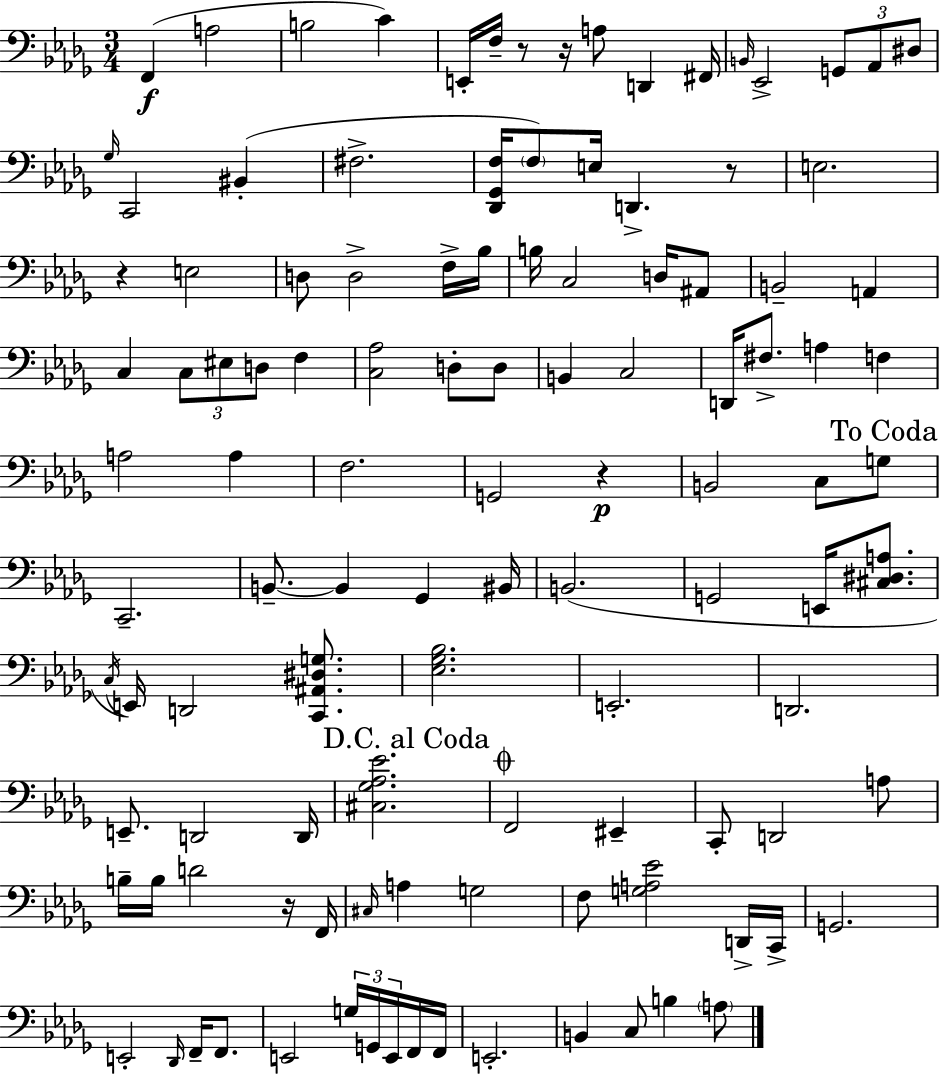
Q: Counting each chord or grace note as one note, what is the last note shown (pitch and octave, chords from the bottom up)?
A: A3